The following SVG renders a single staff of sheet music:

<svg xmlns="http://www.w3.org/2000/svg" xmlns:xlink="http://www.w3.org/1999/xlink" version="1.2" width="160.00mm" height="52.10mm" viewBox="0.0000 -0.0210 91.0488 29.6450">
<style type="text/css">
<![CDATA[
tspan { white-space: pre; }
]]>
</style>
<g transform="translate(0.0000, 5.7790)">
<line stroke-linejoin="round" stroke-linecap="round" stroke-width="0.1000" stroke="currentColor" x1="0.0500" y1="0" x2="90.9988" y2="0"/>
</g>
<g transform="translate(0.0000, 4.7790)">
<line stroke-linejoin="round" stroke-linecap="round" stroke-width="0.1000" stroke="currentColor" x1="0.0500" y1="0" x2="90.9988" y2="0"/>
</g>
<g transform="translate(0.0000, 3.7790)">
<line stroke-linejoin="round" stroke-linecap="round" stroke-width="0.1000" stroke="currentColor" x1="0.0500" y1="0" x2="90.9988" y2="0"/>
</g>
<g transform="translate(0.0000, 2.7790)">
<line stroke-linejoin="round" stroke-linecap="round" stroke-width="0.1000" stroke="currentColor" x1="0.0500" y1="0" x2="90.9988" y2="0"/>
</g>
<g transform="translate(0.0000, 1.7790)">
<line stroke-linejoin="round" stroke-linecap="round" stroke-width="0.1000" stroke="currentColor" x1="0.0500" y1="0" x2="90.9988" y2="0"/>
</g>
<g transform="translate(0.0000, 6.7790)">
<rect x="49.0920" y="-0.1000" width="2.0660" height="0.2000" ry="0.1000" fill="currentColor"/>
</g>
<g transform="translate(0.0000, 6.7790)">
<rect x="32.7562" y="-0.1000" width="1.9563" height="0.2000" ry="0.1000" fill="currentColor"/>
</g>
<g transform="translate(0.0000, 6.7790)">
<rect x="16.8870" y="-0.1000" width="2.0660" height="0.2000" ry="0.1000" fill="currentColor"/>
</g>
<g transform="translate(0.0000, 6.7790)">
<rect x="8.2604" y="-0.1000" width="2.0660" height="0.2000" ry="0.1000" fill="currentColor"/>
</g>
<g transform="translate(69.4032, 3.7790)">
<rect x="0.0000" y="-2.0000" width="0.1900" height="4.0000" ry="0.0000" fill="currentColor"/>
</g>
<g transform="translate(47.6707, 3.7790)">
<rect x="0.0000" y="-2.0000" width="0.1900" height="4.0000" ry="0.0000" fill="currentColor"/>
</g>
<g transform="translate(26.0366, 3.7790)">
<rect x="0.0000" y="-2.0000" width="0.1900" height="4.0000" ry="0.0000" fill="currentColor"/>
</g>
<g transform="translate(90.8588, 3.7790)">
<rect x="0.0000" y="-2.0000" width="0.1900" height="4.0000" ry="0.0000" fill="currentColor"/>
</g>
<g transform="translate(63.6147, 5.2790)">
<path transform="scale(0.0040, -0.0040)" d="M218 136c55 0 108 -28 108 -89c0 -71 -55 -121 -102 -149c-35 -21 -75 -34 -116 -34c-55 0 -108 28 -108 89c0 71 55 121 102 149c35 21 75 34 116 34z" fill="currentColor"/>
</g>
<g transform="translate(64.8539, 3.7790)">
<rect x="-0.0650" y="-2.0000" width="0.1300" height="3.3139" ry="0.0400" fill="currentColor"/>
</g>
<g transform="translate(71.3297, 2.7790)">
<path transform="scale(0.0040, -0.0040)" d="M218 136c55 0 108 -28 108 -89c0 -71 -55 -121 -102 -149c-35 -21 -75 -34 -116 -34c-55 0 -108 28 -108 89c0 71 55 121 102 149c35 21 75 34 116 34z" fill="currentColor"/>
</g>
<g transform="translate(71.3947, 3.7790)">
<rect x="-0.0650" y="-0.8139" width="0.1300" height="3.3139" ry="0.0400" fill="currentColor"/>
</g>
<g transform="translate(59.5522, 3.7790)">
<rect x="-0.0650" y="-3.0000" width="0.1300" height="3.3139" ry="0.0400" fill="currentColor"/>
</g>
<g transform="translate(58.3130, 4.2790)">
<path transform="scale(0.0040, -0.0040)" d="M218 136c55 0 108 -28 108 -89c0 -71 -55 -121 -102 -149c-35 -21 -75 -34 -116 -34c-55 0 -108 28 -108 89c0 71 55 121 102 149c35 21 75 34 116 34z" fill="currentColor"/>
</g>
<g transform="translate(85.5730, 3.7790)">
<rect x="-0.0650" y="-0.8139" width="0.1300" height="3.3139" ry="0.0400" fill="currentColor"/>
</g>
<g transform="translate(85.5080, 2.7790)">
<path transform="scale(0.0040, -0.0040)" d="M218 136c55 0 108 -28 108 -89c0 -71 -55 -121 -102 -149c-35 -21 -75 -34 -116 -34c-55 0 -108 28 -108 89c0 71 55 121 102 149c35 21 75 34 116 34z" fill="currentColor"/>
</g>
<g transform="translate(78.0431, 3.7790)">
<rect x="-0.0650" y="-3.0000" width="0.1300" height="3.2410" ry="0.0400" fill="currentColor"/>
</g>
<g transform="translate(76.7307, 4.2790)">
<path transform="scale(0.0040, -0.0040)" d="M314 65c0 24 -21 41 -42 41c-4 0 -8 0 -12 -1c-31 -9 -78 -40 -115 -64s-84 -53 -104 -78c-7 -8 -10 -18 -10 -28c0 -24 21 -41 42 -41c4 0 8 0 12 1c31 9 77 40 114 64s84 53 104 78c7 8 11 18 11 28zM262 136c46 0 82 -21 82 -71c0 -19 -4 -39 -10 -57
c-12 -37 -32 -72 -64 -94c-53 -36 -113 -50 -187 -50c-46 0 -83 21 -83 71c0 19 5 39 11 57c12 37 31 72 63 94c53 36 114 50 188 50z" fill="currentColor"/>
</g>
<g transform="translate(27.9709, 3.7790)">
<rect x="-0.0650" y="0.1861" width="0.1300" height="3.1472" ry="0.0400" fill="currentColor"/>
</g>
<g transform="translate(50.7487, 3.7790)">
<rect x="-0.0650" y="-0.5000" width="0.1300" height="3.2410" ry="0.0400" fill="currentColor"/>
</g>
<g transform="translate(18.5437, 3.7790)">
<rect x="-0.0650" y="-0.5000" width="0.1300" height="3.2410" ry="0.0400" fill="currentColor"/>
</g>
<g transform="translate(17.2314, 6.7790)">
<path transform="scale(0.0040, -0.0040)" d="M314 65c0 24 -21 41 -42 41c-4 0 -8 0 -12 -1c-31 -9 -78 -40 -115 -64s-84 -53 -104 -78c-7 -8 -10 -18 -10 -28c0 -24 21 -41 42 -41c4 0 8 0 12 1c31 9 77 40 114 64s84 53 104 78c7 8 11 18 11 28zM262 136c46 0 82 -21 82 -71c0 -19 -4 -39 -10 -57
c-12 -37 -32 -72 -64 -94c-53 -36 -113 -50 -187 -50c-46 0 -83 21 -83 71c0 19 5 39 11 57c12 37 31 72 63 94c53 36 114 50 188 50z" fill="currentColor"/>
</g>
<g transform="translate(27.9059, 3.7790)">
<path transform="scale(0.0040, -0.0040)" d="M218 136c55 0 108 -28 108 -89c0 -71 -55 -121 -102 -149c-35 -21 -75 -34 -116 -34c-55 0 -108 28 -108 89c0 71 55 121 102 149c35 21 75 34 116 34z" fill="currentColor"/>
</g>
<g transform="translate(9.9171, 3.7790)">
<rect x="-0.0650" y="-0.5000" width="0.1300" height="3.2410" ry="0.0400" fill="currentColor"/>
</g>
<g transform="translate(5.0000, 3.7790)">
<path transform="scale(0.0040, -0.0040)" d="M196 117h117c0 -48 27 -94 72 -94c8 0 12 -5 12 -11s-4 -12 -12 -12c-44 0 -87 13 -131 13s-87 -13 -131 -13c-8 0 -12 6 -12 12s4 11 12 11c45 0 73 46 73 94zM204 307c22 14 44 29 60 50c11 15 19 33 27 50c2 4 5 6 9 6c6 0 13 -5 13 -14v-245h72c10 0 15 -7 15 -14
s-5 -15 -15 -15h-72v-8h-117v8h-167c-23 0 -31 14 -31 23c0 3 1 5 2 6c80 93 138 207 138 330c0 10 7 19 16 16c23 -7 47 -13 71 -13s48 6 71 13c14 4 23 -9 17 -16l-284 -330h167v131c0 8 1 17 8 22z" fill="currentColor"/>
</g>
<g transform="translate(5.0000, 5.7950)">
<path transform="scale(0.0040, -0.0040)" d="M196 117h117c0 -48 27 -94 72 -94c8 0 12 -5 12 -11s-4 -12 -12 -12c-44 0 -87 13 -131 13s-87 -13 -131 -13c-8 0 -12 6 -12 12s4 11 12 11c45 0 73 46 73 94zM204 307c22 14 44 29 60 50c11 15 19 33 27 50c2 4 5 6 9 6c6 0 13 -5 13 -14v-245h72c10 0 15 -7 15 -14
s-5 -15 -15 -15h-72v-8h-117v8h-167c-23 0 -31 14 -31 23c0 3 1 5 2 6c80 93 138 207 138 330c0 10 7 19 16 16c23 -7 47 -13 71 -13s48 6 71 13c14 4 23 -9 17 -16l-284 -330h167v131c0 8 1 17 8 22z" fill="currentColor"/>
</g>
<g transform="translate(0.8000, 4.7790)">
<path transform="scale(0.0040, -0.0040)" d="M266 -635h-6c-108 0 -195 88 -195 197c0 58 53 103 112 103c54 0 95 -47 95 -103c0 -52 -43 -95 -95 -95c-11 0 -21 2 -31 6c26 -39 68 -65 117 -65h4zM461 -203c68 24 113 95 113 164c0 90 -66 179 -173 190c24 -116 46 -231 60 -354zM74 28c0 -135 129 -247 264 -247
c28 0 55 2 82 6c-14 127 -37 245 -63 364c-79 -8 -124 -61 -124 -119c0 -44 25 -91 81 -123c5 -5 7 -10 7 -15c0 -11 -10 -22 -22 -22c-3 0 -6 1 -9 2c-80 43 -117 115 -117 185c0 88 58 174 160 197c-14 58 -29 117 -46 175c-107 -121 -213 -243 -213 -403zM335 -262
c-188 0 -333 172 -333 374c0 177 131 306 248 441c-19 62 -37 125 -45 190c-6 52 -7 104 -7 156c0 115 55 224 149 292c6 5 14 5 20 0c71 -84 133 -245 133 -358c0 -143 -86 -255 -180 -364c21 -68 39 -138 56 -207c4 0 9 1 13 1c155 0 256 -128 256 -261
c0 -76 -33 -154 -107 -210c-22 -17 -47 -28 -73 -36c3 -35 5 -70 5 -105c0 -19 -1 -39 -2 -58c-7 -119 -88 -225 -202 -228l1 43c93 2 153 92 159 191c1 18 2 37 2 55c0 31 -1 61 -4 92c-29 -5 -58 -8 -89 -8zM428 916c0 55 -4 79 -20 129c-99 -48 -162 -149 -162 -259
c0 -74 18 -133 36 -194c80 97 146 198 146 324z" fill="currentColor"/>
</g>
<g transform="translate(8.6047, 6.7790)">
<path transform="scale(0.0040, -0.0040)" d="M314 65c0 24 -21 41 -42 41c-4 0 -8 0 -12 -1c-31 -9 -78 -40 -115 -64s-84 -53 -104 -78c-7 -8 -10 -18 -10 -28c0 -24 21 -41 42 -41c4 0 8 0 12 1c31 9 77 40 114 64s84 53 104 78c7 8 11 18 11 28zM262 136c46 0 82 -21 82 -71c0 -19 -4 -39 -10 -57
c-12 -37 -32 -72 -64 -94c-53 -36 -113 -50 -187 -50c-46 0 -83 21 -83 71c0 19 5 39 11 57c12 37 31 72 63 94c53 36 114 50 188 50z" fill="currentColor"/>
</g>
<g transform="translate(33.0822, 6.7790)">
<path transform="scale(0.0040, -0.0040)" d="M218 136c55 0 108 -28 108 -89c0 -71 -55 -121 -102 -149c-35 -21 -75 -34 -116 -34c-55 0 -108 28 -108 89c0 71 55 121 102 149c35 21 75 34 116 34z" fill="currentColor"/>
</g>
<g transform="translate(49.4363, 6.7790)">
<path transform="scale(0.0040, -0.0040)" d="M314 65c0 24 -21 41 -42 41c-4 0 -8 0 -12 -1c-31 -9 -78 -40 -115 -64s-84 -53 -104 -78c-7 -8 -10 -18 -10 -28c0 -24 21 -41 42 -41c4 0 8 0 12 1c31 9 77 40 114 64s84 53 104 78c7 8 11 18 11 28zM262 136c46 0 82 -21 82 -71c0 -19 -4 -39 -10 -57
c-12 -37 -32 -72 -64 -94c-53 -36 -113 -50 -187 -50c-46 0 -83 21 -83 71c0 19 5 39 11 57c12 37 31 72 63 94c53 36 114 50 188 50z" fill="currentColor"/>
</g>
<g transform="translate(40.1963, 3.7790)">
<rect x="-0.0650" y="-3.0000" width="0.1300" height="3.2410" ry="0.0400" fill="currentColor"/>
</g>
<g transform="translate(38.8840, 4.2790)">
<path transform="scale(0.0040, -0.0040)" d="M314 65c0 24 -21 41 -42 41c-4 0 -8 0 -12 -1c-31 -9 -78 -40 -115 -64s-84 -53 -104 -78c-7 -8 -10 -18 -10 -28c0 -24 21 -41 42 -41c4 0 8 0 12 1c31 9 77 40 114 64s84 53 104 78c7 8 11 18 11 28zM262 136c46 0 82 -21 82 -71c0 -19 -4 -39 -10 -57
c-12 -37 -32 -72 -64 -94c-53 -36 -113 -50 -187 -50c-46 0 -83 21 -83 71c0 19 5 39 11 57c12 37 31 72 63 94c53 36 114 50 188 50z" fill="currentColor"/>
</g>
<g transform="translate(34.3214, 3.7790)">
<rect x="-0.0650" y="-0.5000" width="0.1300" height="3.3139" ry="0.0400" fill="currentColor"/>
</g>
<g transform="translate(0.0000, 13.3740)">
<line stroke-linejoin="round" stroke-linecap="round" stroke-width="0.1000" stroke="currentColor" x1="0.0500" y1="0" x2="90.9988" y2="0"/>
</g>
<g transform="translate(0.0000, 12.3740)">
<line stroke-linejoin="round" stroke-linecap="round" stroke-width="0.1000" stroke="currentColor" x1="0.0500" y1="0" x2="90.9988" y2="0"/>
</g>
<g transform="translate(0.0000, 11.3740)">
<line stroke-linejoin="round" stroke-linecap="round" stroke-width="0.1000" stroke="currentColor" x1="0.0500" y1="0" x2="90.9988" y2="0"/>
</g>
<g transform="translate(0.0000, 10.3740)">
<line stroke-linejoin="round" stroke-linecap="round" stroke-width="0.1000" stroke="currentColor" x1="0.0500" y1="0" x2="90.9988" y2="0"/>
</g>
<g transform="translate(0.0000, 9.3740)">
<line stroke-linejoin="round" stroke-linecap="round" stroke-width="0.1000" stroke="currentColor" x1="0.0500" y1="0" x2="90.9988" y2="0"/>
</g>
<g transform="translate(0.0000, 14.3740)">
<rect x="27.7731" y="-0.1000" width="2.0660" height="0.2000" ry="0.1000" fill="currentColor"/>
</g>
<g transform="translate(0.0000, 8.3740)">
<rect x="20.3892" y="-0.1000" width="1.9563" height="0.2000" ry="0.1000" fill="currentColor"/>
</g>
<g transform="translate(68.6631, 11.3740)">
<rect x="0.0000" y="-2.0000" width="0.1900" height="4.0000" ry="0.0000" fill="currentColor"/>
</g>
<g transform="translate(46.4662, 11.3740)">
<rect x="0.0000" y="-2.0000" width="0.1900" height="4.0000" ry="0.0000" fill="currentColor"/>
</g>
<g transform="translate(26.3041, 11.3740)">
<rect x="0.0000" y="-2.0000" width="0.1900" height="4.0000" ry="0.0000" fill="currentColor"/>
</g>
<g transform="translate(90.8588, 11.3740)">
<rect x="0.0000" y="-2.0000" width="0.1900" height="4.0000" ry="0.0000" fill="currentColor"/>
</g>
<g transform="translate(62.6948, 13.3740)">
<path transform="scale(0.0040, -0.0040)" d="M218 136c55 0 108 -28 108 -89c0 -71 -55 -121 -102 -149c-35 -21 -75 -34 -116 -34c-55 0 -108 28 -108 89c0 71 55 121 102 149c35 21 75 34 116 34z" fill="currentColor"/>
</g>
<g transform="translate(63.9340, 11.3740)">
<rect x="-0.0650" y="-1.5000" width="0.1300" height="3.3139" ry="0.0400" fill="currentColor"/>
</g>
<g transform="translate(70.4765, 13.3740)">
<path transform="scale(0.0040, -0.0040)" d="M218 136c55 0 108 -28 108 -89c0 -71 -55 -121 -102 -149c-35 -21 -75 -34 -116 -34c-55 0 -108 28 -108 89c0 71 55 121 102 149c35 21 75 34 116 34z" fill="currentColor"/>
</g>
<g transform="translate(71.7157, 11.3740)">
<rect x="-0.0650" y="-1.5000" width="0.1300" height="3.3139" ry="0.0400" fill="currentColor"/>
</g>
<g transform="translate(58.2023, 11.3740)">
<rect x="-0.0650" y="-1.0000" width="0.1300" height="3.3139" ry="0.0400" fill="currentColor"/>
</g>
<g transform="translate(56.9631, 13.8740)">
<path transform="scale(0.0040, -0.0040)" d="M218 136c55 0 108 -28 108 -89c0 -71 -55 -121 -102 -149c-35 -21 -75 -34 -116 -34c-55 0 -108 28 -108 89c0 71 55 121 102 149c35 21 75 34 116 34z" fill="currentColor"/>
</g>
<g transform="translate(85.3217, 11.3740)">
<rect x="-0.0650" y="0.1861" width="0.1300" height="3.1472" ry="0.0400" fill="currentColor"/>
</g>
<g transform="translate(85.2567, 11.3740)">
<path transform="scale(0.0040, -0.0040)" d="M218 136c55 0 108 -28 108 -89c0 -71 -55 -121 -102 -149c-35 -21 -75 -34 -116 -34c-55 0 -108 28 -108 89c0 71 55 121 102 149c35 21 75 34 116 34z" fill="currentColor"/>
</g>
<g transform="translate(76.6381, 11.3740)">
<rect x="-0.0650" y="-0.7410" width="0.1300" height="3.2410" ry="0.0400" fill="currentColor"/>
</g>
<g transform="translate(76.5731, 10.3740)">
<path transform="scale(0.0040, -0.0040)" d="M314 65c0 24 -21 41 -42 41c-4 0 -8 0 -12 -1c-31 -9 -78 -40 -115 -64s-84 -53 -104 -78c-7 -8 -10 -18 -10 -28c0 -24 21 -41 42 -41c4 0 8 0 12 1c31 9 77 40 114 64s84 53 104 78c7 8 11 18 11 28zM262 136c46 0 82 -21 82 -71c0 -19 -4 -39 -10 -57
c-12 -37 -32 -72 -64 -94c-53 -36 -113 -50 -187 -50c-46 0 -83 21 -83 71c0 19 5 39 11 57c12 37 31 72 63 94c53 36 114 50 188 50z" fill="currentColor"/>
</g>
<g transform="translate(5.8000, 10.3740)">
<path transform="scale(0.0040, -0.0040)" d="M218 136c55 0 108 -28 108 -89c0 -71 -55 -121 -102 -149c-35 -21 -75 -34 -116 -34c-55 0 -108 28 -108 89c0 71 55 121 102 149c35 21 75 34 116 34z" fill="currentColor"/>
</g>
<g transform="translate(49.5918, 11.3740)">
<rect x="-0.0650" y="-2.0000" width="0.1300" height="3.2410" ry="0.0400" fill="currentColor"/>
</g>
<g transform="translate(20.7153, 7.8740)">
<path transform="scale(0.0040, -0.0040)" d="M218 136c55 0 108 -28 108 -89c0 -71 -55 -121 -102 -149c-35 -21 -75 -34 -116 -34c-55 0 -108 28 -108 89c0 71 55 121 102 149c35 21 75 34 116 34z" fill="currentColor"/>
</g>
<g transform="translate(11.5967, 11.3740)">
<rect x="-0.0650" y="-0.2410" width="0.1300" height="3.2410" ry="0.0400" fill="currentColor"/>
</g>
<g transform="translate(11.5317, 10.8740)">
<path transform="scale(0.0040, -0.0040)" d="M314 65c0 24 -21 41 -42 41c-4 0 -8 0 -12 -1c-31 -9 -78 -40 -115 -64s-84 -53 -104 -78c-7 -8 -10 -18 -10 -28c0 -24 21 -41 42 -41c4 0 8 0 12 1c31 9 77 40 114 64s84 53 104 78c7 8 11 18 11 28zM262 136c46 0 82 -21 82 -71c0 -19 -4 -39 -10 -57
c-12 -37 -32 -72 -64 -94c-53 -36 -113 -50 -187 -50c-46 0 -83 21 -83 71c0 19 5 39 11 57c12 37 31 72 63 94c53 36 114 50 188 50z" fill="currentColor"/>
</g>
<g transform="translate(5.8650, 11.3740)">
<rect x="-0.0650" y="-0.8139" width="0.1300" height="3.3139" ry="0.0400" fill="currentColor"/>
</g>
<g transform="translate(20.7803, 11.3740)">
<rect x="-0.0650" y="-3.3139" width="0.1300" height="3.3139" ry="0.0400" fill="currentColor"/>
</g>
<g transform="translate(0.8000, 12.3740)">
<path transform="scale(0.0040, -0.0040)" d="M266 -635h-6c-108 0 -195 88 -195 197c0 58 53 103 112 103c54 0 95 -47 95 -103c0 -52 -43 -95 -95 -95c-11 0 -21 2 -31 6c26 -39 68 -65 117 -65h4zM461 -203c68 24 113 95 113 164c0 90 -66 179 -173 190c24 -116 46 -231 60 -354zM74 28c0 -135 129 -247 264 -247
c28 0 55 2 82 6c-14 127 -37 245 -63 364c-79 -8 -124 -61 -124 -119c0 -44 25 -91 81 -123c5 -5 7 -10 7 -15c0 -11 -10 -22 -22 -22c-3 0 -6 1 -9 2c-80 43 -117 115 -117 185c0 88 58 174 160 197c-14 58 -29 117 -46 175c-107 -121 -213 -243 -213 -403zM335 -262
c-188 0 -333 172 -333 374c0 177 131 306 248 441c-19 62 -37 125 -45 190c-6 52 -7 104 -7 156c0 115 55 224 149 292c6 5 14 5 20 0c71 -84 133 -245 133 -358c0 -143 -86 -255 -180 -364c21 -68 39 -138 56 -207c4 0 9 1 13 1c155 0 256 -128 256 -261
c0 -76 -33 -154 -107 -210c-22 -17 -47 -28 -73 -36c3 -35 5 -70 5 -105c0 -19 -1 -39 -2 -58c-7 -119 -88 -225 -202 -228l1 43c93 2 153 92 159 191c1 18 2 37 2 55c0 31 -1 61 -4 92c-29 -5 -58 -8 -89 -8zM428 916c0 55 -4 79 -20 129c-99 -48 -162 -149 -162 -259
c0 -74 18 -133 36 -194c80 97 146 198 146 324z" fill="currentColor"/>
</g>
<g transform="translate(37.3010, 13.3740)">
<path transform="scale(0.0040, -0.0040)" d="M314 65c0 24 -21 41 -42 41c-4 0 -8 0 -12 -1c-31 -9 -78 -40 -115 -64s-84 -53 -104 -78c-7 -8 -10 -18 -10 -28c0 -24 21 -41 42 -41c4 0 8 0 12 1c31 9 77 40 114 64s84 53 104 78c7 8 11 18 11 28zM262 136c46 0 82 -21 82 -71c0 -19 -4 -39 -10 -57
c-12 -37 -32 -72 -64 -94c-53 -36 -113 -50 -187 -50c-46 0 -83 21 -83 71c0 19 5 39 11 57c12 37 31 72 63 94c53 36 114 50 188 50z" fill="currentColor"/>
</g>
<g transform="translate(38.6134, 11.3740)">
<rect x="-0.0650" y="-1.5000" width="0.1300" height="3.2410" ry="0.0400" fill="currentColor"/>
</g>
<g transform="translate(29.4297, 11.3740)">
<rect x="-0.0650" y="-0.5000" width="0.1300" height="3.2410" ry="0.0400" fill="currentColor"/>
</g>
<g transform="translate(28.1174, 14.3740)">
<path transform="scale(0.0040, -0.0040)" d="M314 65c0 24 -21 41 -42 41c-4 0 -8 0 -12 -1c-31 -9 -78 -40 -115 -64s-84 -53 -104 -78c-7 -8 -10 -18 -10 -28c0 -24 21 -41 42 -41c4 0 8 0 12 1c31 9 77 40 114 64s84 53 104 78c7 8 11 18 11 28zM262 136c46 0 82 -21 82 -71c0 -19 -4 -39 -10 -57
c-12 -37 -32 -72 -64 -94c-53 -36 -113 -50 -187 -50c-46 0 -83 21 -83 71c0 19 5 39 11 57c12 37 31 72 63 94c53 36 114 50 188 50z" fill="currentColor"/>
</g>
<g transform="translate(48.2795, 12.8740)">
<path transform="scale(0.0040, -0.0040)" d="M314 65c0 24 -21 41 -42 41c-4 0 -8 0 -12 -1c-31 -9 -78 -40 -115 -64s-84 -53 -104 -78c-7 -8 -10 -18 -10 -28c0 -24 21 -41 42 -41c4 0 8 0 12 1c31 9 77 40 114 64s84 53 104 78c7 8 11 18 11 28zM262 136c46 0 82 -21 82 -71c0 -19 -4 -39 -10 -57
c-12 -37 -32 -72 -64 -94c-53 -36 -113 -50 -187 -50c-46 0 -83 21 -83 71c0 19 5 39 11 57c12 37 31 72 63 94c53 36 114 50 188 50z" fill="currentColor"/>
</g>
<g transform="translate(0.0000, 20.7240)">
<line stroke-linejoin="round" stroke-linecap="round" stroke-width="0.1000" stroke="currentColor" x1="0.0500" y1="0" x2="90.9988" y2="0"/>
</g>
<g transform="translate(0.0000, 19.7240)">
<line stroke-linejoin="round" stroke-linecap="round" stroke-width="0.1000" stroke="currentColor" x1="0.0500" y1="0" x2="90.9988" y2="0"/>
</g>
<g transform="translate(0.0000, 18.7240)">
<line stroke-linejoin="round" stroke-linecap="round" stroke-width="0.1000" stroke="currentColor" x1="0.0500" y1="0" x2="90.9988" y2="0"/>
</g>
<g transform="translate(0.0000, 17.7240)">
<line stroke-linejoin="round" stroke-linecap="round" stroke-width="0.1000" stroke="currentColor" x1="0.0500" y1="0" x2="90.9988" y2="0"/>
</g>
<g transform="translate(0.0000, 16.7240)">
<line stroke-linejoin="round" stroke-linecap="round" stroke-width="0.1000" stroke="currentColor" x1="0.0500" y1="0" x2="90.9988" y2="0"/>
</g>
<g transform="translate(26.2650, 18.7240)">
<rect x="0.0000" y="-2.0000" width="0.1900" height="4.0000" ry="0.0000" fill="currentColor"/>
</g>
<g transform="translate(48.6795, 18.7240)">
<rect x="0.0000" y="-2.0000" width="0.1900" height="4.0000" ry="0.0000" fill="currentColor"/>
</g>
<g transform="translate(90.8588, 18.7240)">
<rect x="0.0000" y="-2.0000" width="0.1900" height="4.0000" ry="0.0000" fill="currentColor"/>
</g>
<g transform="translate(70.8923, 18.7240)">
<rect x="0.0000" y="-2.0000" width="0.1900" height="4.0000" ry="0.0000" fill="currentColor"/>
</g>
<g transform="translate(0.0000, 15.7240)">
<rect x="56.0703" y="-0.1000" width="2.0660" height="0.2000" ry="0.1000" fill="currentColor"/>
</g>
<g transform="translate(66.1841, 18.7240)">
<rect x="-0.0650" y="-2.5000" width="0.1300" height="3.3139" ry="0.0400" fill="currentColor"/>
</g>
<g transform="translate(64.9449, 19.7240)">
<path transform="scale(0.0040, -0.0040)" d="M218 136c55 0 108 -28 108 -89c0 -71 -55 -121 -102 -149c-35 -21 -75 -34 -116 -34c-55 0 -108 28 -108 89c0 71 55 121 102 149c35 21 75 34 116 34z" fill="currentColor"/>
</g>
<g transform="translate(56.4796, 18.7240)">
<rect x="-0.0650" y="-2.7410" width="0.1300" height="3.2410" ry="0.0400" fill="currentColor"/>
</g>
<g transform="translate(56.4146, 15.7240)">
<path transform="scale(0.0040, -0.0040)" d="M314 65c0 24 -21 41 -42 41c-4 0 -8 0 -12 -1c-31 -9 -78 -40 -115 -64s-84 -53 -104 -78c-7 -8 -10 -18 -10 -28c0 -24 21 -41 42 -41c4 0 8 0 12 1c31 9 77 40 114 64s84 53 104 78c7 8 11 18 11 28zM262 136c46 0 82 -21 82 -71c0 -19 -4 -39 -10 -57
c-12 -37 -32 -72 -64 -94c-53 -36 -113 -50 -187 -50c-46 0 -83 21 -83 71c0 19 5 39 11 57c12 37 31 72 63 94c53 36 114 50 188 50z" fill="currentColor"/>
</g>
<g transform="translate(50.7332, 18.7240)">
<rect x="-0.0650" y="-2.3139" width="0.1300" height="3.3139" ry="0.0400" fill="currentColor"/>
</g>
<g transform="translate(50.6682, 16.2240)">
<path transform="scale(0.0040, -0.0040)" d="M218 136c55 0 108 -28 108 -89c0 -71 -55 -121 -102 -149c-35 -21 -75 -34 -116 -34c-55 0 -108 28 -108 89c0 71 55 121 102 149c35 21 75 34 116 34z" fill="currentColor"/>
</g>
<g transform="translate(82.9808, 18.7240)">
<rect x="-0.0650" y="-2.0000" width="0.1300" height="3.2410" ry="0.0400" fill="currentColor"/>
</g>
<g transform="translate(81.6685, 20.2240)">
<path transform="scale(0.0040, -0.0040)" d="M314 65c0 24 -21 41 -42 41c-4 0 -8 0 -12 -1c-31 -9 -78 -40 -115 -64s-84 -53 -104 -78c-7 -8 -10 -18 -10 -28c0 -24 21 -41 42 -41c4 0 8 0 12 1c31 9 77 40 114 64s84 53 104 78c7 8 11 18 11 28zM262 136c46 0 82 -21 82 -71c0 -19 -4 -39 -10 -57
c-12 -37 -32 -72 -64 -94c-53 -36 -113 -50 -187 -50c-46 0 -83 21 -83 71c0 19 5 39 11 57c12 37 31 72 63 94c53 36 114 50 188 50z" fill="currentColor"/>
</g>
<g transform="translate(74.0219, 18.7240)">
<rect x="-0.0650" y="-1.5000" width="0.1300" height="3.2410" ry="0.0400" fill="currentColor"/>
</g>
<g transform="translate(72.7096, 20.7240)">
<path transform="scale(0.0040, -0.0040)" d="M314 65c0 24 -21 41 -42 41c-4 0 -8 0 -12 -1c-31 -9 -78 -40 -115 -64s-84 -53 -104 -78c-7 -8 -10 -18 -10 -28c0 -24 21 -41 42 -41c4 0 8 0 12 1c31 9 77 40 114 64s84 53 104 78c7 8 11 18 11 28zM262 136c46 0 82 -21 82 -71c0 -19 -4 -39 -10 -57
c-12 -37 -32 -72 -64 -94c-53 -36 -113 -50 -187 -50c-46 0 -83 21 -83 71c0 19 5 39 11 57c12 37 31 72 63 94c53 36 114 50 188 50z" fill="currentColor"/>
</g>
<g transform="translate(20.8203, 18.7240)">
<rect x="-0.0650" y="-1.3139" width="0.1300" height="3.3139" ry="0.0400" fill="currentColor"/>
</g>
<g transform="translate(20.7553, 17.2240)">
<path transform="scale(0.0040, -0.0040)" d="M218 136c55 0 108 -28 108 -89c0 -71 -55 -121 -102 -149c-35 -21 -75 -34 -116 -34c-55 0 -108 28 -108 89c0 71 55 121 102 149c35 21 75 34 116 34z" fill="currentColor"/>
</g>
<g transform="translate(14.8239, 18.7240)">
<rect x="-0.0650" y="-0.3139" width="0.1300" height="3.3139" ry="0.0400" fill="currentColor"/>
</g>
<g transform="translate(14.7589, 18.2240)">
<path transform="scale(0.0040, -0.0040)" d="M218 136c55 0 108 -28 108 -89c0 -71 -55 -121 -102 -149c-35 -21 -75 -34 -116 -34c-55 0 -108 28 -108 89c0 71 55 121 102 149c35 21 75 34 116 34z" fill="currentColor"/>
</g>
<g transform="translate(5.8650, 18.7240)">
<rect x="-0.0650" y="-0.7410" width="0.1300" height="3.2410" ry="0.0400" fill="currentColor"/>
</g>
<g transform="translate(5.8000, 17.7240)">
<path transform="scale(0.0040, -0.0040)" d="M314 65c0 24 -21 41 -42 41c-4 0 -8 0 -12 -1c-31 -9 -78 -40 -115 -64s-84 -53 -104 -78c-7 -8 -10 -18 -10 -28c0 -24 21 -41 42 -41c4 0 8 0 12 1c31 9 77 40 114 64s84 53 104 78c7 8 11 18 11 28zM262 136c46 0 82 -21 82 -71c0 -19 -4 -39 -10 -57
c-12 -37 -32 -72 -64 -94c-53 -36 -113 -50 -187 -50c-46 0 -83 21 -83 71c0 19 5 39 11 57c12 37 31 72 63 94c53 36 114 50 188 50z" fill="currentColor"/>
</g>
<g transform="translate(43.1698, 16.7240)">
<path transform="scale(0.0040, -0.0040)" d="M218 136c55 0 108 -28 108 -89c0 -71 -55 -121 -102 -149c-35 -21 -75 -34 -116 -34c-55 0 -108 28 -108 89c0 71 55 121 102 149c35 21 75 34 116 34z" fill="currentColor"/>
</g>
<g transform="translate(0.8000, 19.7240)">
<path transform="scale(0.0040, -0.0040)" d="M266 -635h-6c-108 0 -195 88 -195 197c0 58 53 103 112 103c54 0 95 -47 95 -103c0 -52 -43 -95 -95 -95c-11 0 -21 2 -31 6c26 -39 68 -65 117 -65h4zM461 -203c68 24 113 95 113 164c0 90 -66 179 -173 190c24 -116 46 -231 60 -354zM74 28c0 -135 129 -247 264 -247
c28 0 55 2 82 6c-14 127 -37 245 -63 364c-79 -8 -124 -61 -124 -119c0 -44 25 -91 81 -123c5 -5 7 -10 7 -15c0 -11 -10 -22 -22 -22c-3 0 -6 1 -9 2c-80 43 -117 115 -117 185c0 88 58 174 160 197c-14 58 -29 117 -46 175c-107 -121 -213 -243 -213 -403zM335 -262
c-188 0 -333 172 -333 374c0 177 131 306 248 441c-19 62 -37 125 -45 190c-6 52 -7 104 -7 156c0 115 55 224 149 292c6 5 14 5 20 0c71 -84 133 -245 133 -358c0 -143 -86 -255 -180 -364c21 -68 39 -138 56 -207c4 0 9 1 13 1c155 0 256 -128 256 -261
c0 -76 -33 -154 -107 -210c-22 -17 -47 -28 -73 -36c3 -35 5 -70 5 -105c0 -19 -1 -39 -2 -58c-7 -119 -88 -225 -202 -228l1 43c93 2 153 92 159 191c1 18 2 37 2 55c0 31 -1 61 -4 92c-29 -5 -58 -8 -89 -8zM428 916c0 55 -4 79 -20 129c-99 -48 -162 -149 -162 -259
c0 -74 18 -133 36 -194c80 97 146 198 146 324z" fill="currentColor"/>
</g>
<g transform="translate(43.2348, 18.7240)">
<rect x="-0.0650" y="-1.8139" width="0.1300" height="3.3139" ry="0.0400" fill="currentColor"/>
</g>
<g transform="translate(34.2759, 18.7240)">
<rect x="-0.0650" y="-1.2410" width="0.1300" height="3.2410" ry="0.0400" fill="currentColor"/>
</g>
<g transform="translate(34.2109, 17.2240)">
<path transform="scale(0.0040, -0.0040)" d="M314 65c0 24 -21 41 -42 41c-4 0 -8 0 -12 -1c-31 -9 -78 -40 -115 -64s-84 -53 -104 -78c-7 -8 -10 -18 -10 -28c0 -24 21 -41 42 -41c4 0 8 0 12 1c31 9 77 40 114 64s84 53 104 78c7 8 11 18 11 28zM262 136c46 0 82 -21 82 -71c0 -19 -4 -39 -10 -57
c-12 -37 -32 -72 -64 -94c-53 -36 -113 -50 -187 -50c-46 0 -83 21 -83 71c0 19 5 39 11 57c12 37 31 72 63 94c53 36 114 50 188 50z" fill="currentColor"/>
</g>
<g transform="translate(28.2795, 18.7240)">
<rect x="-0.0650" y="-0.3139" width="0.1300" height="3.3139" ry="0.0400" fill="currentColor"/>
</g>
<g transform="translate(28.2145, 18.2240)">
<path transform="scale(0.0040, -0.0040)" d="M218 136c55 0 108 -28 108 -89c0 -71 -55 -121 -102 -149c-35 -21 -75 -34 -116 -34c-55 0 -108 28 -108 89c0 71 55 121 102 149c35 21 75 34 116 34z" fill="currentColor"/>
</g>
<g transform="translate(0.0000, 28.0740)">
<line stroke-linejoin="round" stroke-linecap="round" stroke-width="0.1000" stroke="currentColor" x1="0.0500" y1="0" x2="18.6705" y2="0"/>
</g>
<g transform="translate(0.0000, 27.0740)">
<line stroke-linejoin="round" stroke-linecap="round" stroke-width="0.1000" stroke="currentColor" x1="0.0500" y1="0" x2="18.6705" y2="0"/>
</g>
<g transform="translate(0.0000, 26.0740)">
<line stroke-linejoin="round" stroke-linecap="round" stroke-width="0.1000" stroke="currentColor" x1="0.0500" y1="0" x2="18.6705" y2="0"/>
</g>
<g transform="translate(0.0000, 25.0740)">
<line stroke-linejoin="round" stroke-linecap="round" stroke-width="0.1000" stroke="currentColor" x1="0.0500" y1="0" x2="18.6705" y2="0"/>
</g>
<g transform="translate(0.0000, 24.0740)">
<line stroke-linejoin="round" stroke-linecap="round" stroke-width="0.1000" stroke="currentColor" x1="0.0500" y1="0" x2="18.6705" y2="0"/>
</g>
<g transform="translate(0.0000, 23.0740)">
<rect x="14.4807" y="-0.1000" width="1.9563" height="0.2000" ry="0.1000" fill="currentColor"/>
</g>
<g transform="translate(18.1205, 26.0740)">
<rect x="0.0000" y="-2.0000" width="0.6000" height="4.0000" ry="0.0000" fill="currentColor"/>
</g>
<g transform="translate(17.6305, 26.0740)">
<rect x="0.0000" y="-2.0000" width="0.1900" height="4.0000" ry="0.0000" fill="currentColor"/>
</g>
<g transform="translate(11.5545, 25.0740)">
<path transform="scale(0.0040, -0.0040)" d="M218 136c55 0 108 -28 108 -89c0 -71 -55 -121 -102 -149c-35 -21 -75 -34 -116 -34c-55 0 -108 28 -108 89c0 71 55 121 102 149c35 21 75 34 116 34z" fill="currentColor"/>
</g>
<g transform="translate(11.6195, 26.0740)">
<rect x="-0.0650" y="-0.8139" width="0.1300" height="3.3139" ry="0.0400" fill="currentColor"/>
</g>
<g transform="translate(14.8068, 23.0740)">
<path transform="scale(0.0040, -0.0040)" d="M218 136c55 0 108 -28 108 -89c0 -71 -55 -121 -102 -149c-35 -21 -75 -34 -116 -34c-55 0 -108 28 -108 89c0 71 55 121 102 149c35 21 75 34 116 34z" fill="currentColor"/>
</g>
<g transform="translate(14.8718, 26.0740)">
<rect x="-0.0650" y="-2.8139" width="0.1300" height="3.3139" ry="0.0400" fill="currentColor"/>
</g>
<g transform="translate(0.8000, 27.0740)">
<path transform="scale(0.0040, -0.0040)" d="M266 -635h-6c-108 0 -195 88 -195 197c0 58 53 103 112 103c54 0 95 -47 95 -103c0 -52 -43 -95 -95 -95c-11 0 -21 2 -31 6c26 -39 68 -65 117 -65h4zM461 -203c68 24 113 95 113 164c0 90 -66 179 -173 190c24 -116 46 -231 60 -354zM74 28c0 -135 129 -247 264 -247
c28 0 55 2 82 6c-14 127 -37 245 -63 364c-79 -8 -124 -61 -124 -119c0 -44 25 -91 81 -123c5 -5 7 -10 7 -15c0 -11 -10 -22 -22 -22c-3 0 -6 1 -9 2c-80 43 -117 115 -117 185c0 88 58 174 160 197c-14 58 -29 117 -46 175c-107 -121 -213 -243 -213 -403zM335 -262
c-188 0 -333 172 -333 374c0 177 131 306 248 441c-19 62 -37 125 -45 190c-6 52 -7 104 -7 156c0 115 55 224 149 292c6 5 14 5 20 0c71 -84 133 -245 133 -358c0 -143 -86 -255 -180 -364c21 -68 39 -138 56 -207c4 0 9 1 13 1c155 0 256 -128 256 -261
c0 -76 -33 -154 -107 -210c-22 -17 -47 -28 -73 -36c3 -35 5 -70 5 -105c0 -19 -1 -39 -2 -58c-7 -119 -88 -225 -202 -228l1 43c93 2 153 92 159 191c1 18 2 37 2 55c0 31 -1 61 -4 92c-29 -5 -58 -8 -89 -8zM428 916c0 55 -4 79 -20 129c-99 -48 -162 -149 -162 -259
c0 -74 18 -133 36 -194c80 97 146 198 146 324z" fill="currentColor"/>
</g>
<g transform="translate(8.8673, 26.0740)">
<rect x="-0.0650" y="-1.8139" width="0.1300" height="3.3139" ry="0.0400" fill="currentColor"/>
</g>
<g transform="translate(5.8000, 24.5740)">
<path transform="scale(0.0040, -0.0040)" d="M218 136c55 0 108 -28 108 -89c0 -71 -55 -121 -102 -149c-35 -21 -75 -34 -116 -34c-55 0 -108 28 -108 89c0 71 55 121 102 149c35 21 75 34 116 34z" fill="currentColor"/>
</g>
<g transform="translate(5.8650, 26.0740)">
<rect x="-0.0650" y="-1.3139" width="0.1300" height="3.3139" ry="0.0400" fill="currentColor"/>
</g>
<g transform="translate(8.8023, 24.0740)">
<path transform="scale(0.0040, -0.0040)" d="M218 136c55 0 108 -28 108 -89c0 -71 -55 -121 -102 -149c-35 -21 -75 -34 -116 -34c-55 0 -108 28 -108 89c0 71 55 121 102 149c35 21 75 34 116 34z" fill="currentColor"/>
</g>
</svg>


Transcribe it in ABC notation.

X:1
T:
M:4/4
L:1/8
K:C
C4 C4 | B2 C2 A4 | C4 A2 F2 | d2 A4 d2 |
d2 c4 b2 | C4 E4 | F4 D2 E2 | E2 d4 B2 |
d4 c2 e2 | c2 e4 f2 | g2 a4 G2 | E4 F4 |
e2 f2 d2 a2 |]